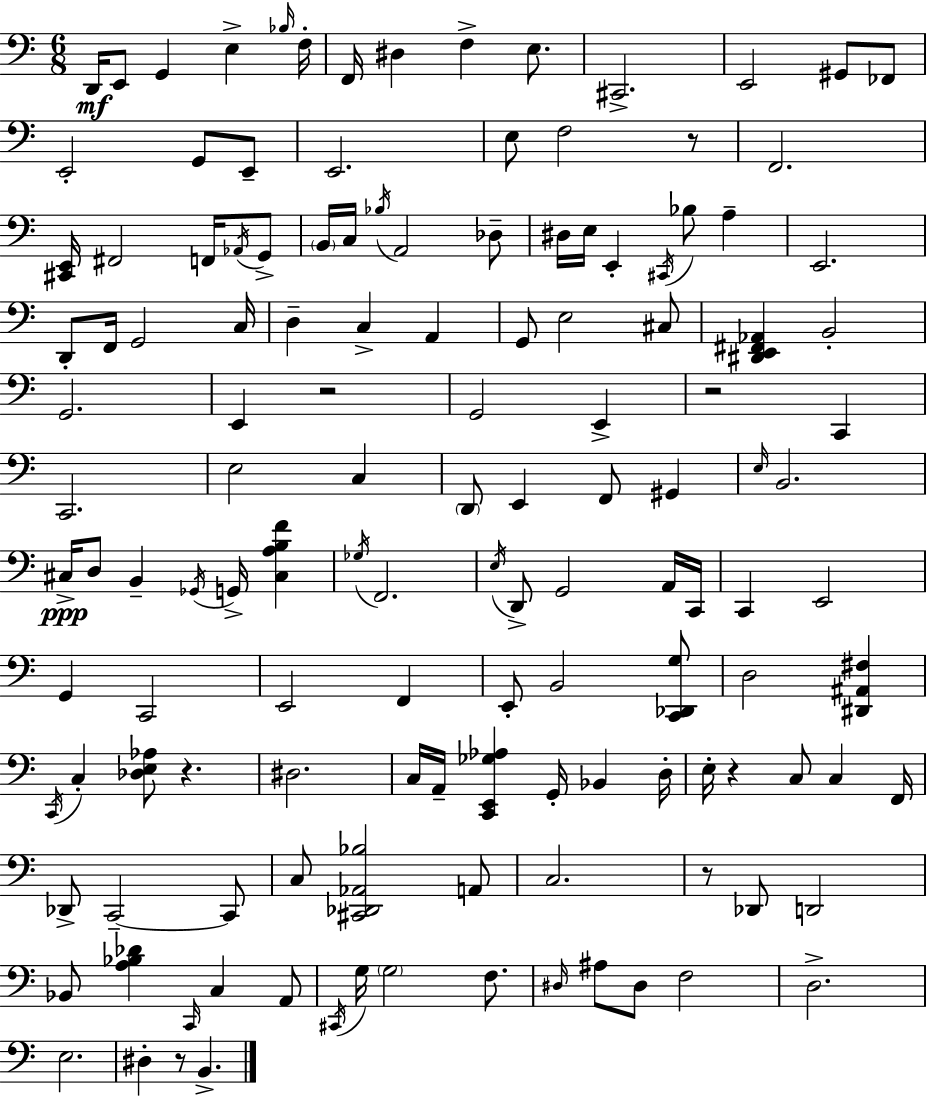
{
  \clef bass
  \numericTimeSignature
  \time 6/8
  \key a \minor
  d,16\mf e,8 g,4 e4-> \grace { bes16 } f16-. | f,16 dis4 f4-> e8. | cis,2.-> | e,2 gis,8 fes,8 | \break e,2-. g,8 e,8-- | e,2. | e8 f2 r8 | f,2. | \break <cis, e,>16 fis,2 f,16 \acciaccatura { aes,16 } g,8-> | \parenthesize b,16 c16 \acciaccatura { bes16 } a,2 des8-- | dis16 e16 e,4-. \acciaccatura { cis,16 } bes8 a4-- | e,2. | \break d,8-. f,16 g,2 c16 | d4-- c4-> a,4 | g,8 e2 cis8 | <dis, e, fis, aes,>4 b,2-. | \break g,2. | e,4 r2 | g,2 e,4-> | r2 c,4 | \break c,2. | e2 c4 | \parenthesize d,8 e,4 f,8 gis,4 | \grace { e16 } b,2. | \break cis16->\ppp d8 b,4-- \acciaccatura { ges,16 } g,16-> <cis a b f'>4 | \acciaccatura { ges16 } f,2. | \acciaccatura { e16 } d,8-> g,2 a,16 c,16 | c,4 e,2 | \break g,4 c,2 | e,2 f,4 | e,8-. b,2 <c, des, g>8 | d2 <dis, ais, fis>4 | \break \acciaccatura { c,16 } c4-. <des e aes>8 r4. | dis2. | c16 a,16-- <c, e, ges aes>4 g,16-. bes,4 d16-. | e16-. r4 c8 c4 f,16 | \break des,8-> c,2--~ c,8 | c8 <cis, des, aes, bes>2 a,8 | c2. | r8 des,8 d,2 | \break bes,8 <a bes des'>4 \grace { c,16 } c4 a,8 | \acciaccatura { cis,16 } g16 \parenthesize g2 f8. | \grace { dis16 } ais8 dis8 f2 | d2.-> | \break e2. | dis4-. r8 b,4.-> | \bar "|."
}